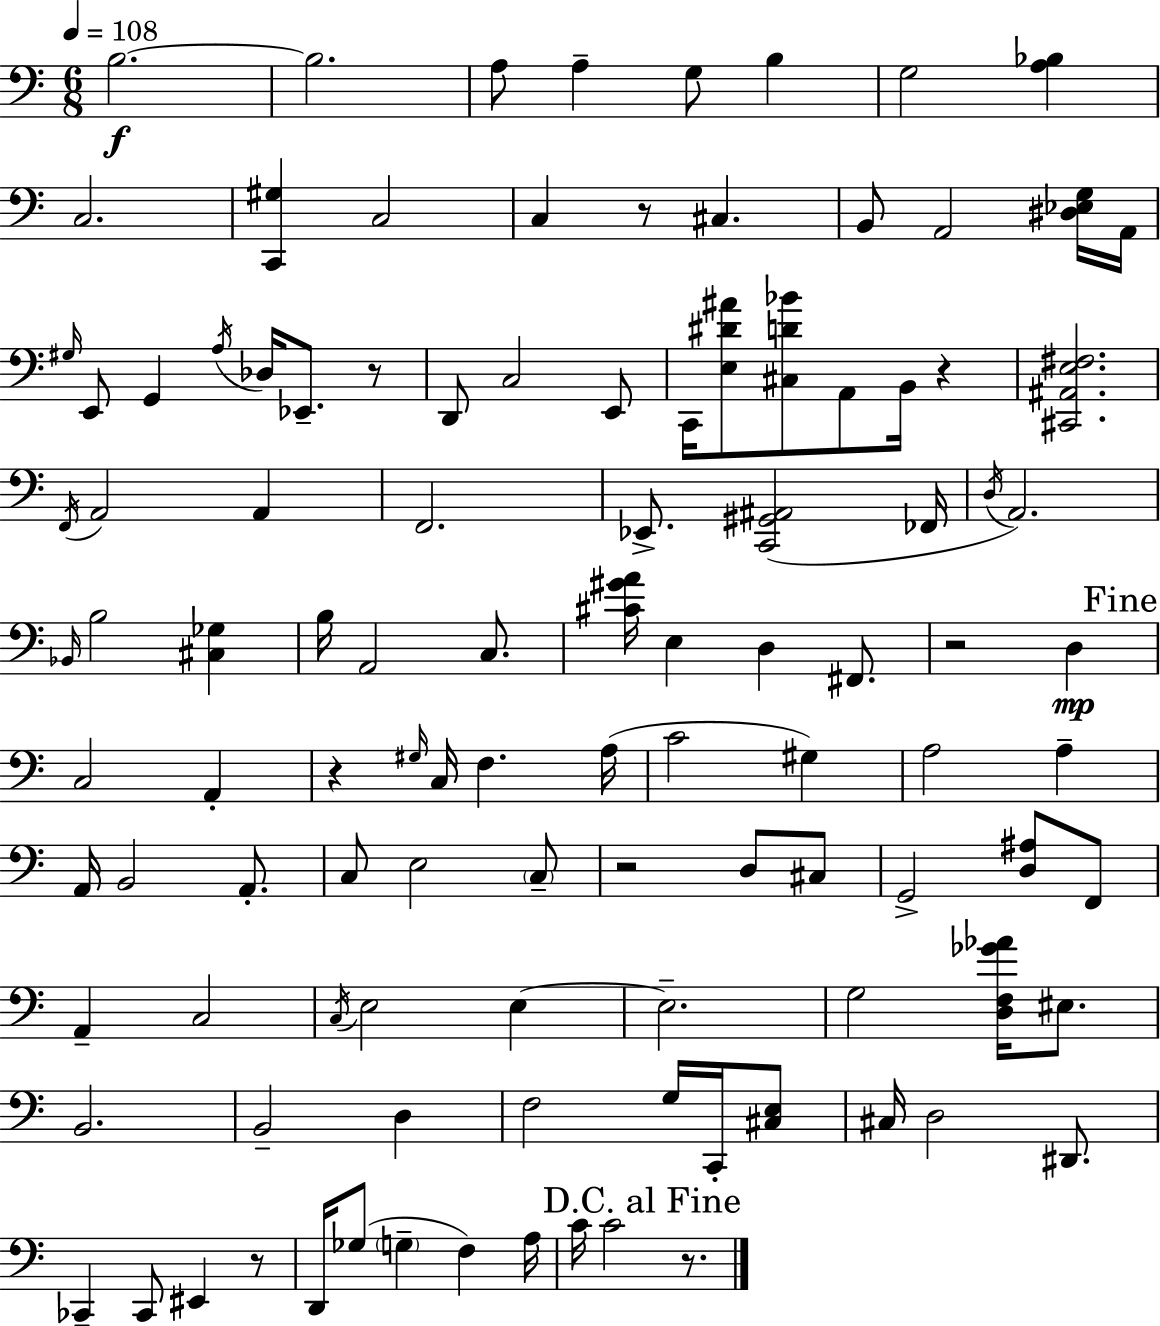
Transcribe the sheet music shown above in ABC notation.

X:1
T:
M:6/8
L:1/8
Q:1/4=108
K:Am clef=bass
!f!B,6- | B,6 | A, !tenuto!A,2 G, B,2 | G,4 [A,_B,]2 |
C,6 | [C,,^G,]2 C,4 | C,2 z ^C,3 | B,, A,,4 [^D,_E,G,]/2 A,,/2 |
{^G,/2} E,, =G,,2 {/A,/2} _D,/2 !tenuto!_E,,3/2 z | D,, C,4 E,, | C,,/2 [E,^D^A] [^C,=D_B] =A,, =B,,/2 z2 | [^C,,^A,,E,^F,]6 |
{/F,,/2} A,,4 A,,2 | F,,6 | !accent!_E,,3/2 ([C,,^G,,^A,,]4 _F,,/2 | {/D,/2} A,,6) |
{_B,,/2} =B,4 [^C,_G,]2 | B,/2 A,,4 C,3/2 | [^C^GA]/2 E,2 D,2 ^F,,3/2 | z4 !mp!D,2 "^Fine"|
C,4 .A,,2 | z2 {^G,/2} C,/2 F,3 (A,/2 | C4 ^G,2) | A,4 !tenuto!A,2 |
A,,/2 B,,4 .A,,3/2 | C, E,4 !tenuto!C, | z4 D, ^C, | !accent!G,,4 [D,^A,] F,, |
!tenuto!A,,2 C,4 | {/C,/2} E,4 E,2- | !tenuto!E,6 | G,4 [D,F,_G_A]/2 ^E,3/2 |
B,,6 | !tenuto!B,,4 D,2 | F,4 G,/2 .C,,/2 [^C,E,] | ^C,/2 D,4 ^D,,3/2 |
!tenuto!_C,,2 _C,, ^E,,2 z | D,,/2 (_G, !tenuto!=G,2 F,2) A,/2 | C/2 C4 z3/2 "^D.C. al Fine"|]